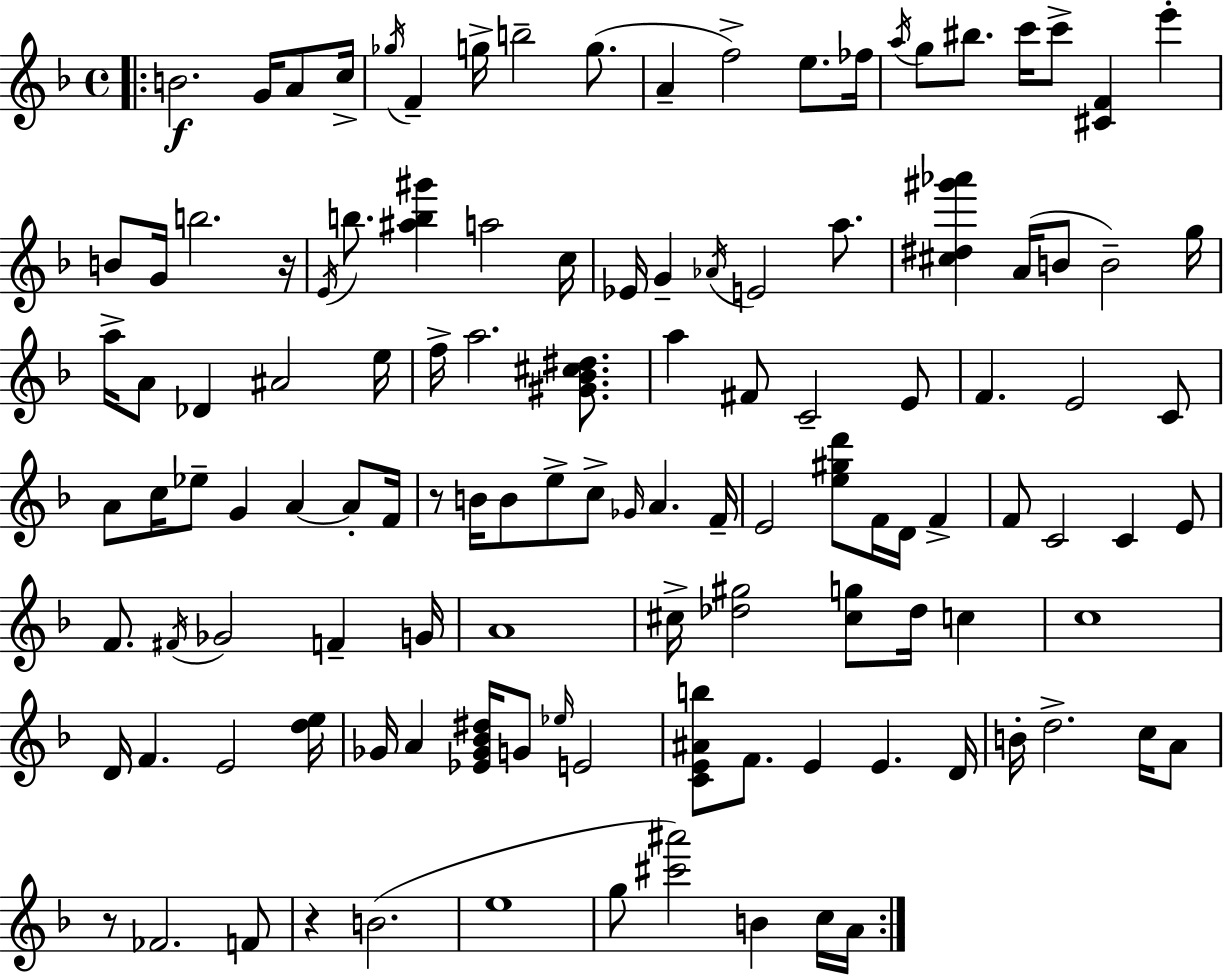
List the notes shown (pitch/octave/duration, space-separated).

B4/h. G4/s A4/e C5/s {Gb5/s} F4/q G5/s B5/h G5/e. A4/q F5/h E5/e. Fb5/s {A5/s} G5/e B#5/e. C6/s C6/e [C#4,F4]/q E6/q B4/e G4/s B5/h. R/s {E4/s} B5/e. [A#5,B5,G#6]/q A5/h C5/s Eb4/s G4/q {Ab4/s} E4/h A5/e. [C#5,D#5,G#6,Ab6]/q A4/s B4/e B4/h G5/s A5/s A4/e Db4/q A#4/h E5/s F5/s A5/h. [G#4,Bb4,C#5,D#5]/e. A5/q F#4/e C4/h E4/e F4/q. E4/h C4/e A4/e C5/s Eb5/e G4/q A4/q A4/e F4/s R/e B4/s B4/e E5/e C5/e {Gb4/s} A4/q. F4/s E4/h [E5,G#5,D6]/e F4/s D4/s F4/q F4/e C4/h C4/q E4/e F4/e. {F#4/s} Gb4/h F4/q G4/s A4/w C#5/s [Db5,G#5]/h [C#5,G5]/e Db5/s C5/q C5/w D4/s F4/q. E4/h [D5,E5]/s Gb4/s A4/q [Eb4,Gb4,Bb4,D#5]/s G4/e {Eb5/s} E4/h [C4,E4,A#4,B5]/e F4/e. E4/q E4/q. D4/s B4/s D5/h. C5/s A4/e R/e Fb4/h. F4/e R/q B4/h. E5/w G5/e [C#6,A#6]/h B4/q C5/s A4/s